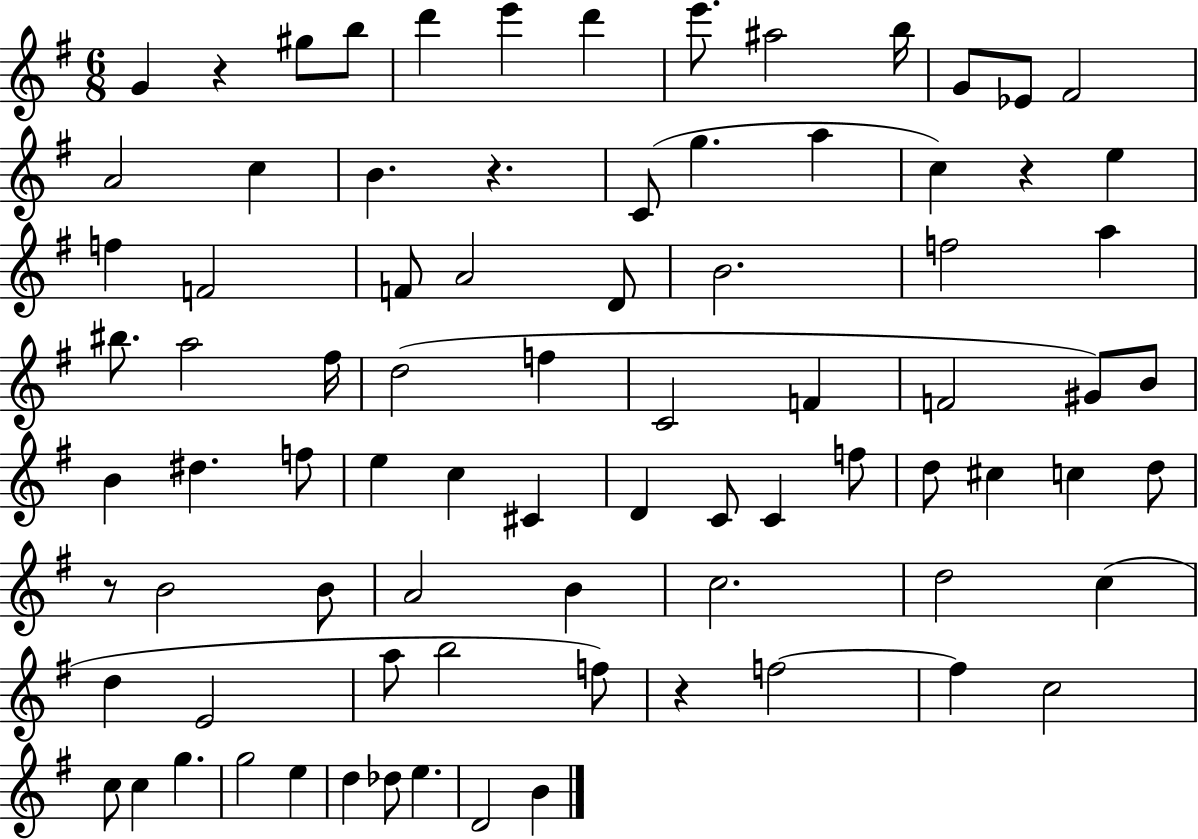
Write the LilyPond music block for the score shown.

{
  \clef treble
  \numericTimeSignature
  \time 6/8
  \key g \major
  g'4 r4 gis''8 b''8 | d'''4 e'''4 d'''4 | e'''8. ais''2 b''16 | g'8 ees'8 fis'2 | \break a'2 c''4 | b'4. r4. | c'8( g''4. a''4 | c''4) r4 e''4 | \break f''4 f'2 | f'8 a'2 d'8 | b'2. | f''2 a''4 | \break bis''8. a''2 fis''16 | d''2( f''4 | c'2 f'4 | f'2 gis'8) b'8 | \break b'4 dis''4. f''8 | e''4 c''4 cis'4 | d'4 c'8 c'4 f''8 | d''8 cis''4 c''4 d''8 | \break r8 b'2 b'8 | a'2 b'4 | c''2. | d''2 c''4( | \break d''4 e'2 | a''8 b''2 f''8) | r4 f''2~ | f''4 c''2 | \break c''8 c''4 g''4. | g''2 e''4 | d''4 des''8 e''4. | d'2 b'4 | \break \bar "|."
}